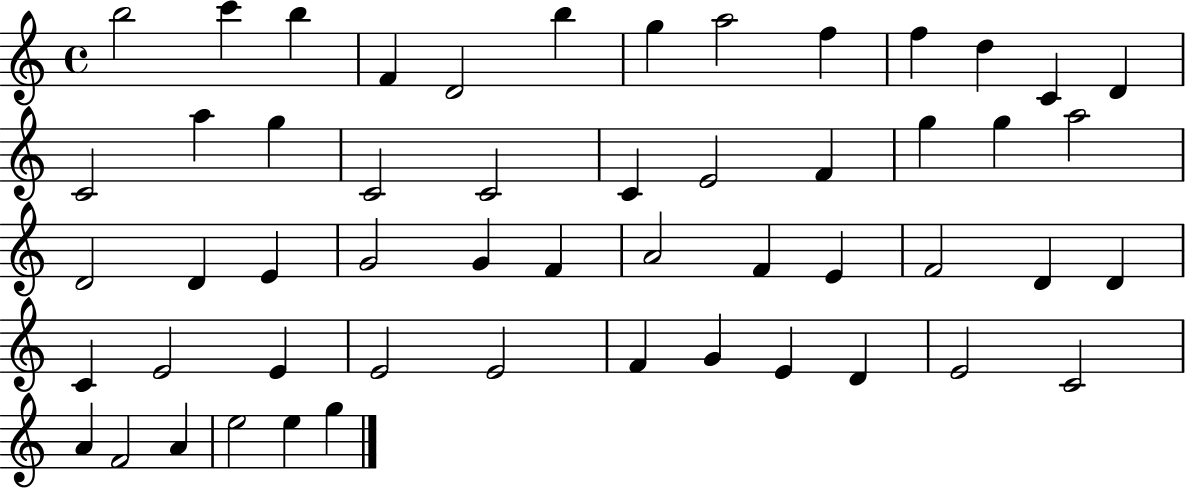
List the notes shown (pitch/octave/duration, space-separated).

B5/h C6/q B5/q F4/q D4/h B5/q G5/q A5/h F5/q F5/q D5/q C4/q D4/q C4/h A5/q G5/q C4/h C4/h C4/q E4/h F4/q G5/q G5/q A5/h D4/h D4/q E4/q G4/h G4/q F4/q A4/h F4/q E4/q F4/h D4/q D4/q C4/q E4/h E4/q E4/h E4/h F4/q G4/q E4/q D4/q E4/h C4/h A4/q F4/h A4/q E5/h E5/q G5/q